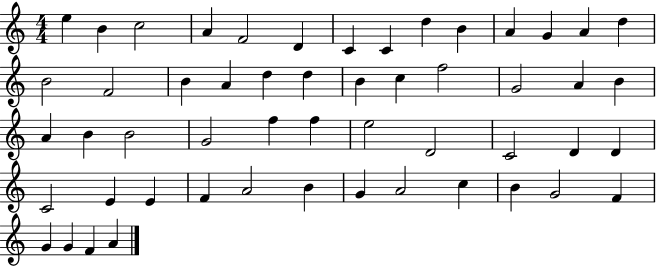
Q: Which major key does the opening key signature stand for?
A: C major